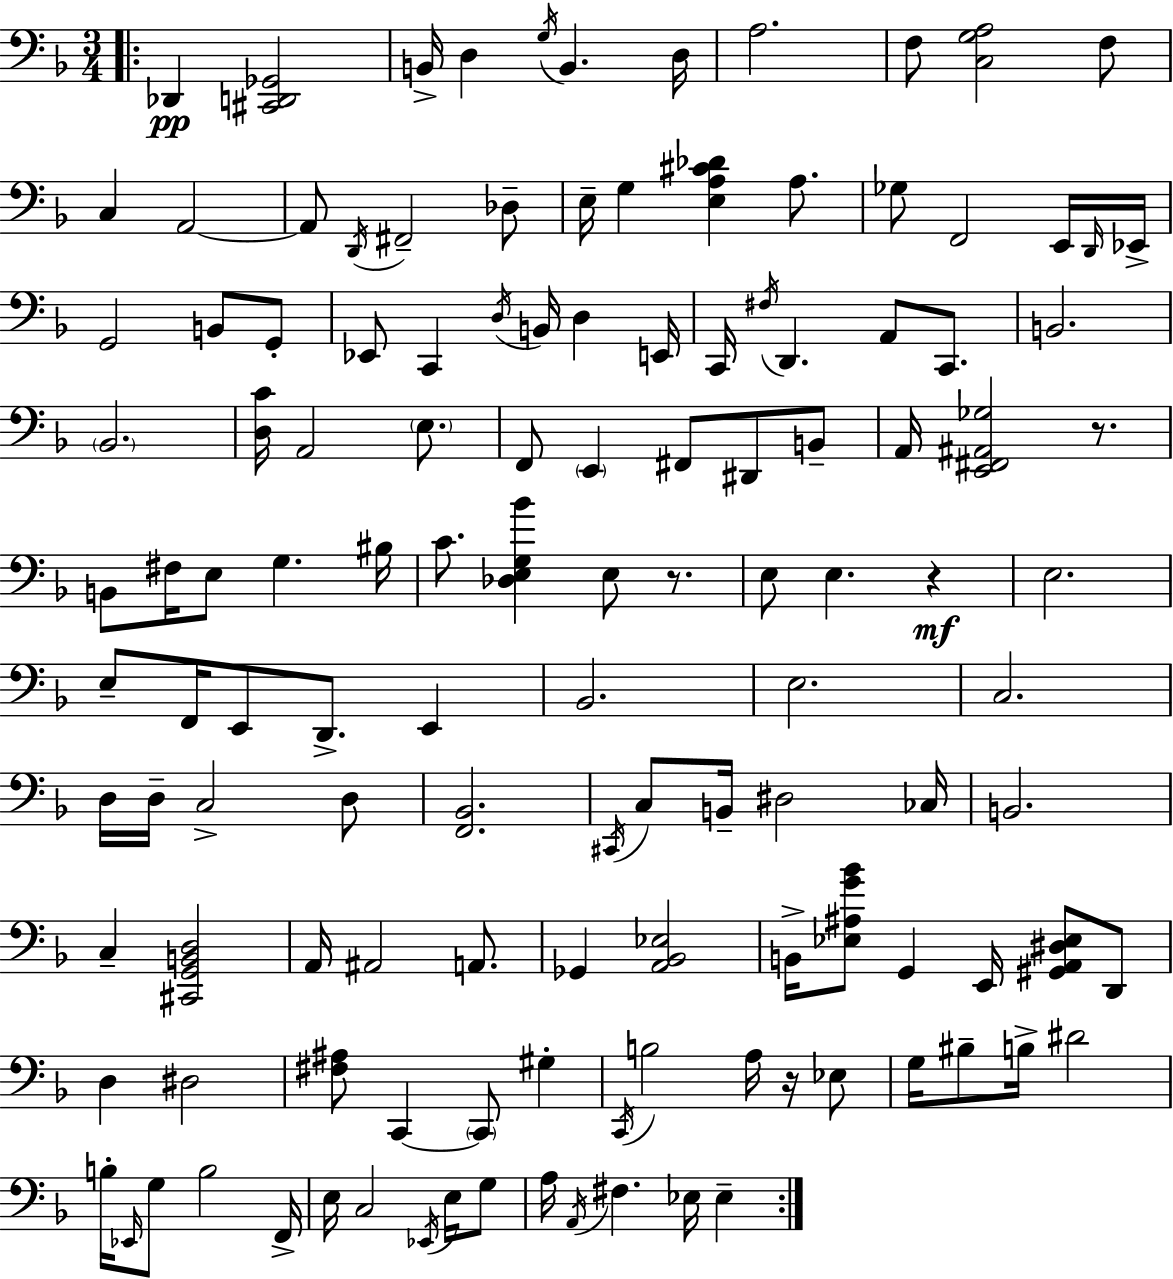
{
  \clef bass
  \numericTimeSignature
  \time 3/4
  \key f \major
  \repeat volta 2 { \bar ".|:" des,4\pp <cis, d, ges,>2 | b,16-> d4 \acciaccatura { g16 } b,4. d16 | a2. | f8 <c g a>2 f8 | \break c4 a,2~ | a,8 \acciaccatura { d,16 } fis,2-- des8-- | e16-- g4 <e a cis' des'>4 a8. | ges8 f,2 e,16 \grace { d,16 } ees,16-> | \break g,2 b,8 g,8-. | ees,8 c,4 \acciaccatura { d16 } b,16 d4 e,16 | c,16 \acciaccatura { fis16 } d,4. a,8 c,8. | b,2. | \break \parenthesize bes,2. | <d c'>16 a,2 \parenthesize e8. | f,8 \parenthesize e,4 fis,8 dis,8 b,8-- | a,16 <e, fis, ais, ges>2 r8. | \break b,8 fis16 e8 g4. bis16 | c'8. <des e g bes'>4 e8 r8. | e8 e4. r4\mf | e2. | \break e8-- f,16 e,8 d,8.-> e,4 | bes,2. | e2. | c2. | \break d16 d16-- c2-> d8 | <f, bes,>2. | \acciaccatura { cis,16 } c8 b,16-- dis2 ces16 | b,2. | \break c4-- <cis, g, b, d>2 | a,16 ais,2 a,8. | ges,4 <a, bes, ees>2 | b,16-> <ees ais g' bes'>8 g,4 e,16 <gis, a, dis ees>8 d,8 | \break d4 dis2 | <fis ais>8 c,4~ \parenthesize c,8 gis4-. | \acciaccatura { c,16 } b2 a16 r16 ees8 | g16 bis8-- b16-> dis'2 | \break b16-. \grace { ees,16 } g8 b2 f,16-> | e16 c2 \acciaccatura { ees,16 } e16 g8 | a16 \acciaccatura { a,16 } fis4. ees16 ees4-- | }
}